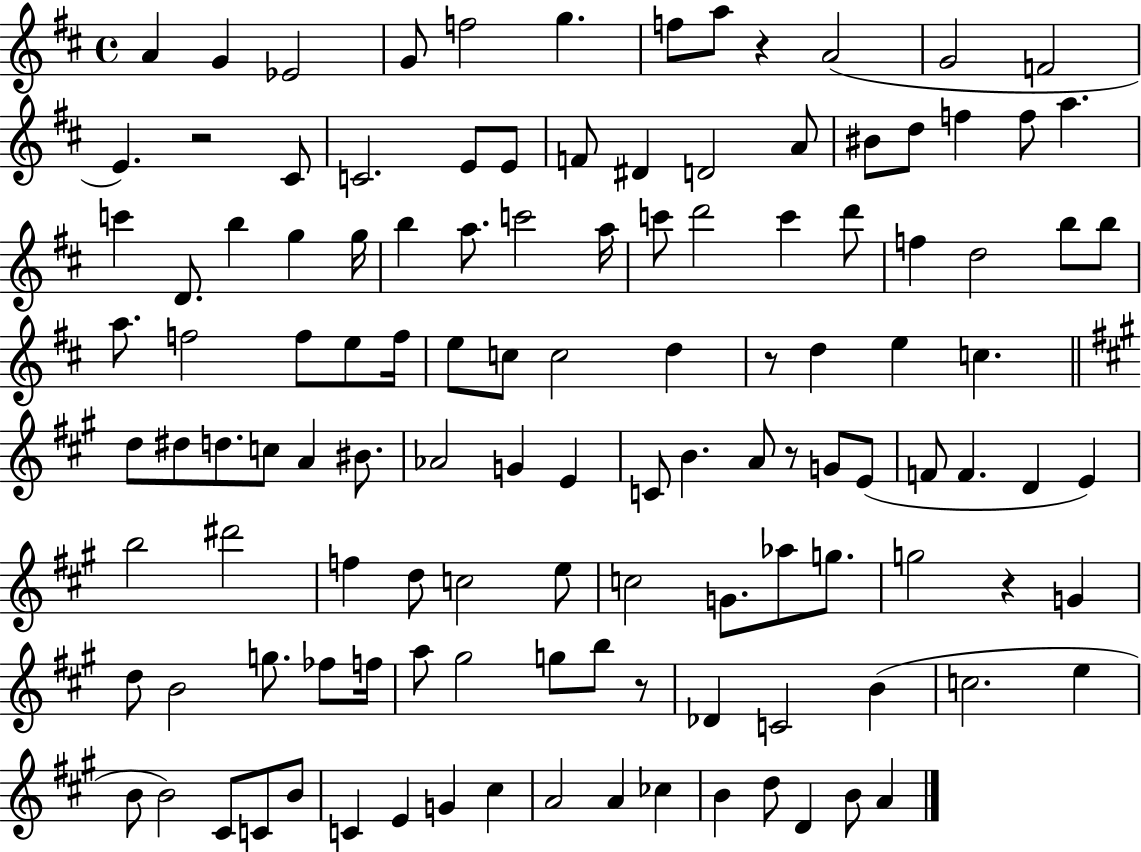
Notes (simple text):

A4/q G4/q Eb4/h G4/e F5/h G5/q. F5/e A5/e R/q A4/h G4/h F4/h E4/q. R/h C#4/e C4/h. E4/e E4/e F4/e D#4/q D4/h A4/e B#4/e D5/e F5/q F5/e A5/q. C6/q D4/e. B5/q G5/q G5/s B5/q A5/e. C6/h A5/s C6/e D6/h C6/q D6/e F5/q D5/h B5/e B5/e A5/e. F5/h F5/e E5/e F5/s E5/e C5/e C5/h D5/q R/e D5/q E5/q C5/q. D5/e D#5/e D5/e. C5/e A4/q B#4/e. Ab4/h G4/q E4/q C4/e B4/q. A4/e R/e G4/e E4/e F4/e F4/q. D4/q E4/q B5/h D#6/h F5/q D5/e C5/h E5/e C5/h G4/e. Ab5/e G5/e. G5/h R/q G4/q D5/e B4/h G5/e. Fb5/e F5/s A5/e G#5/h G5/e B5/e R/e Db4/q C4/h B4/q C5/h. E5/q B4/e B4/h C#4/e C4/e B4/e C4/q E4/q G4/q C#5/q A4/h A4/q Cb5/q B4/q D5/e D4/q B4/e A4/q